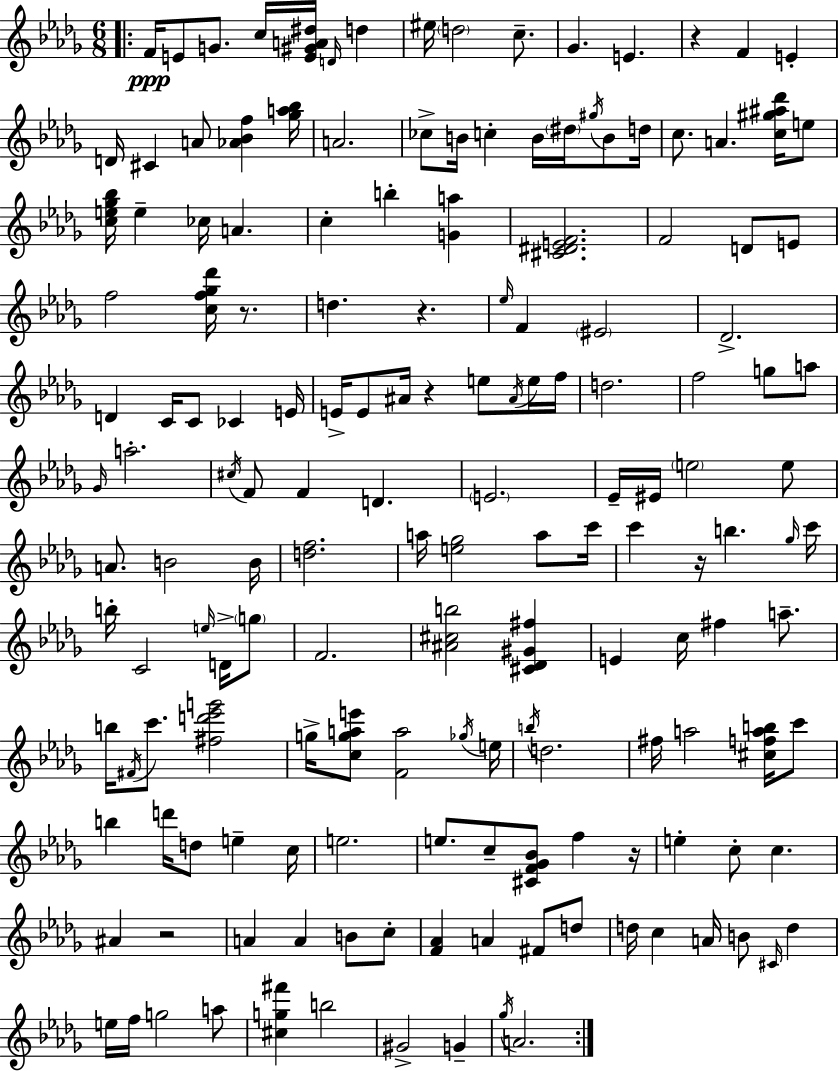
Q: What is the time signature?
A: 6/8